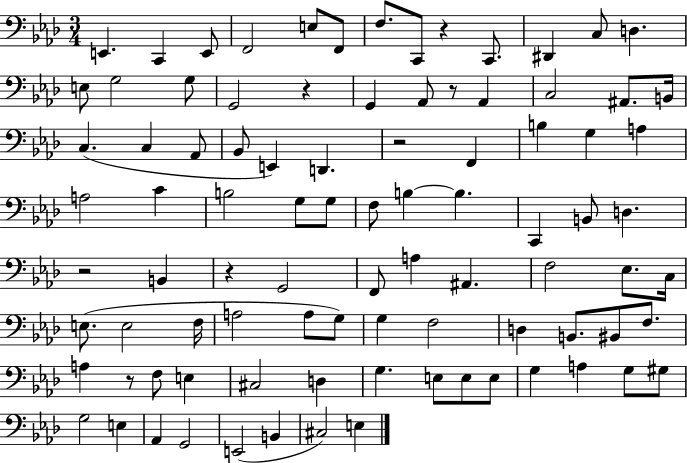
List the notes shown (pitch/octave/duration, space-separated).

E2/q. C2/q E2/e F2/h E3/e F2/e F3/e. C2/e R/q C2/e. D#2/q C3/e D3/q. E3/e G3/h G3/e G2/h R/q G2/q Ab2/e R/e Ab2/q C3/h A#2/e. B2/s C3/q. C3/q Ab2/e Bb2/e E2/q D2/q. R/h F2/q B3/q G3/q A3/q A3/h C4/q B3/h G3/e G3/e F3/e B3/q B3/q. C2/q B2/e D3/q. R/h B2/q R/q G2/h F2/e A3/q A#2/q. F3/h Eb3/e. C3/s E3/e. E3/h F3/s A3/h A3/e G3/e G3/q F3/h D3/q B2/e. B#2/e F3/e. A3/q R/e F3/e E3/q C#3/h D3/q G3/q. E3/e E3/e E3/e G3/q A3/q G3/e G#3/e G3/h E3/q Ab2/q G2/h E2/h B2/q C#3/h E3/q